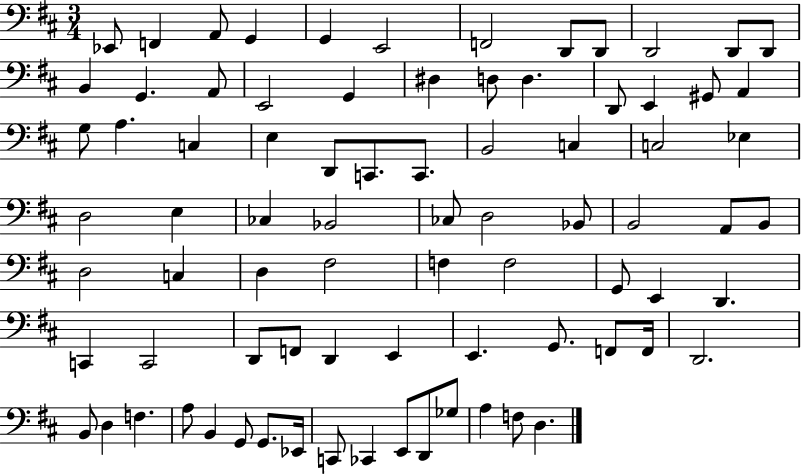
Eb2/e F2/q A2/e G2/q G2/q E2/h F2/h D2/e D2/e D2/h D2/e D2/e B2/q G2/q. A2/e E2/h G2/q D#3/q D3/e D3/q. D2/e E2/q G#2/e A2/q G3/e A3/q. C3/q E3/q D2/e C2/e. C2/e. B2/h C3/q C3/h Eb3/q D3/h E3/q Cb3/q Bb2/h Cb3/e D3/h Bb2/e B2/h A2/e B2/e D3/h C3/q D3/q F#3/h F3/q F3/h G2/e E2/q D2/q. C2/q C2/h D2/e F2/e D2/q E2/q E2/q. G2/e. F2/e F2/s D2/h. B2/e D3/q F3/q. A3/e B2/q G2/e G2/e. Eb2/s C2/e Cb2/q E2/e D2/e Gb3/e A3/q F3/e D3/q.